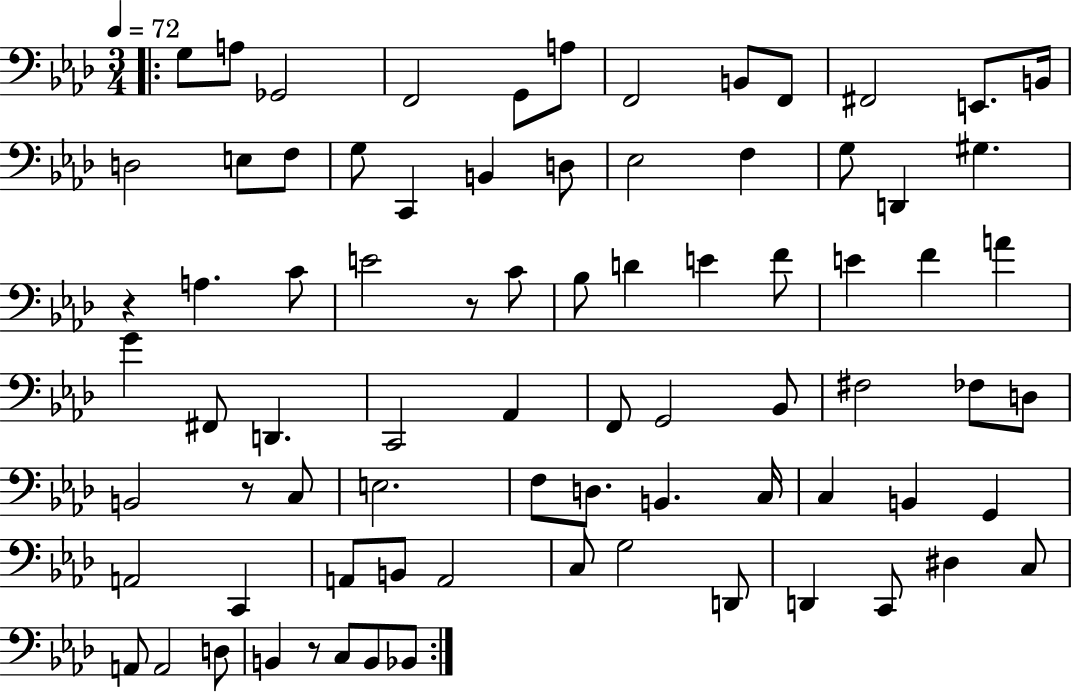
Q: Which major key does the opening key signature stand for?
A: Ab major